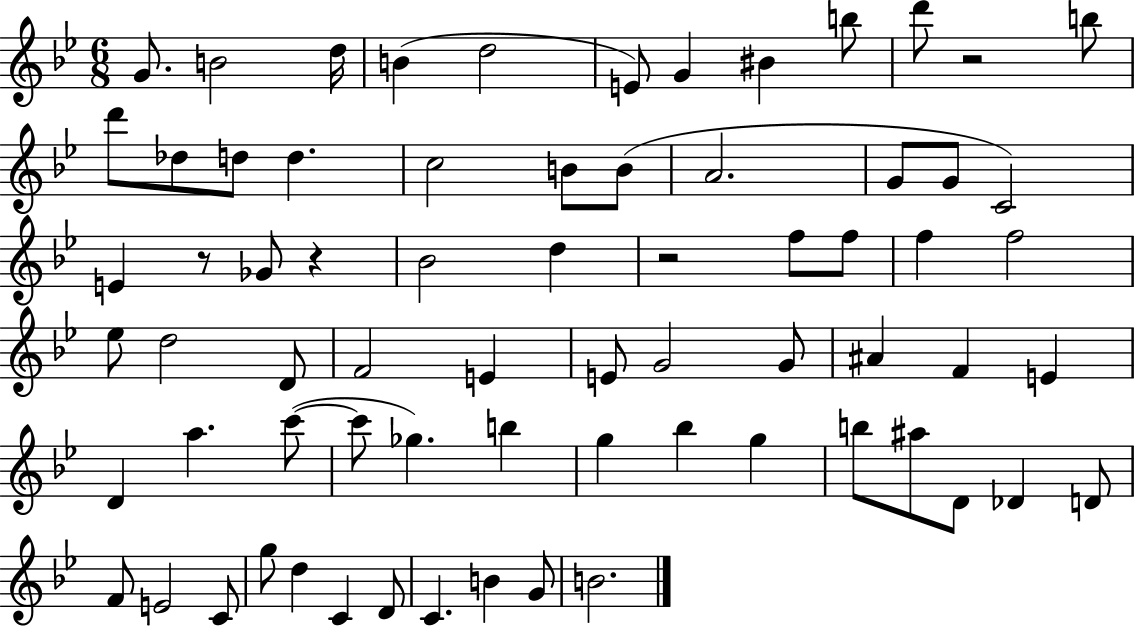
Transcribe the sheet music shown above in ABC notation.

X:1
T:
M:6/8
L:1/8
K:Bb
G3/2 =B4 d/2 | (=B2 d4 | =E) G2 ^B2 =b | d' z4 =b |
d' _d =d =d3 | c4 =B (=B | A6 | G G C4) |
=E2 z _G z2 | B4 d2 | z4 f f | f2 f4 |
e d4 D | F4 =E2 | =E G4 G | ^A2 F2 =E2 |
D2 a3 (c'- | c' _g3) =b2 | g2 b2 g2 | =b ^a D _D2 =D |
F =E4 C | g d2 C2 D | C3 =B2 G | =B6 |]